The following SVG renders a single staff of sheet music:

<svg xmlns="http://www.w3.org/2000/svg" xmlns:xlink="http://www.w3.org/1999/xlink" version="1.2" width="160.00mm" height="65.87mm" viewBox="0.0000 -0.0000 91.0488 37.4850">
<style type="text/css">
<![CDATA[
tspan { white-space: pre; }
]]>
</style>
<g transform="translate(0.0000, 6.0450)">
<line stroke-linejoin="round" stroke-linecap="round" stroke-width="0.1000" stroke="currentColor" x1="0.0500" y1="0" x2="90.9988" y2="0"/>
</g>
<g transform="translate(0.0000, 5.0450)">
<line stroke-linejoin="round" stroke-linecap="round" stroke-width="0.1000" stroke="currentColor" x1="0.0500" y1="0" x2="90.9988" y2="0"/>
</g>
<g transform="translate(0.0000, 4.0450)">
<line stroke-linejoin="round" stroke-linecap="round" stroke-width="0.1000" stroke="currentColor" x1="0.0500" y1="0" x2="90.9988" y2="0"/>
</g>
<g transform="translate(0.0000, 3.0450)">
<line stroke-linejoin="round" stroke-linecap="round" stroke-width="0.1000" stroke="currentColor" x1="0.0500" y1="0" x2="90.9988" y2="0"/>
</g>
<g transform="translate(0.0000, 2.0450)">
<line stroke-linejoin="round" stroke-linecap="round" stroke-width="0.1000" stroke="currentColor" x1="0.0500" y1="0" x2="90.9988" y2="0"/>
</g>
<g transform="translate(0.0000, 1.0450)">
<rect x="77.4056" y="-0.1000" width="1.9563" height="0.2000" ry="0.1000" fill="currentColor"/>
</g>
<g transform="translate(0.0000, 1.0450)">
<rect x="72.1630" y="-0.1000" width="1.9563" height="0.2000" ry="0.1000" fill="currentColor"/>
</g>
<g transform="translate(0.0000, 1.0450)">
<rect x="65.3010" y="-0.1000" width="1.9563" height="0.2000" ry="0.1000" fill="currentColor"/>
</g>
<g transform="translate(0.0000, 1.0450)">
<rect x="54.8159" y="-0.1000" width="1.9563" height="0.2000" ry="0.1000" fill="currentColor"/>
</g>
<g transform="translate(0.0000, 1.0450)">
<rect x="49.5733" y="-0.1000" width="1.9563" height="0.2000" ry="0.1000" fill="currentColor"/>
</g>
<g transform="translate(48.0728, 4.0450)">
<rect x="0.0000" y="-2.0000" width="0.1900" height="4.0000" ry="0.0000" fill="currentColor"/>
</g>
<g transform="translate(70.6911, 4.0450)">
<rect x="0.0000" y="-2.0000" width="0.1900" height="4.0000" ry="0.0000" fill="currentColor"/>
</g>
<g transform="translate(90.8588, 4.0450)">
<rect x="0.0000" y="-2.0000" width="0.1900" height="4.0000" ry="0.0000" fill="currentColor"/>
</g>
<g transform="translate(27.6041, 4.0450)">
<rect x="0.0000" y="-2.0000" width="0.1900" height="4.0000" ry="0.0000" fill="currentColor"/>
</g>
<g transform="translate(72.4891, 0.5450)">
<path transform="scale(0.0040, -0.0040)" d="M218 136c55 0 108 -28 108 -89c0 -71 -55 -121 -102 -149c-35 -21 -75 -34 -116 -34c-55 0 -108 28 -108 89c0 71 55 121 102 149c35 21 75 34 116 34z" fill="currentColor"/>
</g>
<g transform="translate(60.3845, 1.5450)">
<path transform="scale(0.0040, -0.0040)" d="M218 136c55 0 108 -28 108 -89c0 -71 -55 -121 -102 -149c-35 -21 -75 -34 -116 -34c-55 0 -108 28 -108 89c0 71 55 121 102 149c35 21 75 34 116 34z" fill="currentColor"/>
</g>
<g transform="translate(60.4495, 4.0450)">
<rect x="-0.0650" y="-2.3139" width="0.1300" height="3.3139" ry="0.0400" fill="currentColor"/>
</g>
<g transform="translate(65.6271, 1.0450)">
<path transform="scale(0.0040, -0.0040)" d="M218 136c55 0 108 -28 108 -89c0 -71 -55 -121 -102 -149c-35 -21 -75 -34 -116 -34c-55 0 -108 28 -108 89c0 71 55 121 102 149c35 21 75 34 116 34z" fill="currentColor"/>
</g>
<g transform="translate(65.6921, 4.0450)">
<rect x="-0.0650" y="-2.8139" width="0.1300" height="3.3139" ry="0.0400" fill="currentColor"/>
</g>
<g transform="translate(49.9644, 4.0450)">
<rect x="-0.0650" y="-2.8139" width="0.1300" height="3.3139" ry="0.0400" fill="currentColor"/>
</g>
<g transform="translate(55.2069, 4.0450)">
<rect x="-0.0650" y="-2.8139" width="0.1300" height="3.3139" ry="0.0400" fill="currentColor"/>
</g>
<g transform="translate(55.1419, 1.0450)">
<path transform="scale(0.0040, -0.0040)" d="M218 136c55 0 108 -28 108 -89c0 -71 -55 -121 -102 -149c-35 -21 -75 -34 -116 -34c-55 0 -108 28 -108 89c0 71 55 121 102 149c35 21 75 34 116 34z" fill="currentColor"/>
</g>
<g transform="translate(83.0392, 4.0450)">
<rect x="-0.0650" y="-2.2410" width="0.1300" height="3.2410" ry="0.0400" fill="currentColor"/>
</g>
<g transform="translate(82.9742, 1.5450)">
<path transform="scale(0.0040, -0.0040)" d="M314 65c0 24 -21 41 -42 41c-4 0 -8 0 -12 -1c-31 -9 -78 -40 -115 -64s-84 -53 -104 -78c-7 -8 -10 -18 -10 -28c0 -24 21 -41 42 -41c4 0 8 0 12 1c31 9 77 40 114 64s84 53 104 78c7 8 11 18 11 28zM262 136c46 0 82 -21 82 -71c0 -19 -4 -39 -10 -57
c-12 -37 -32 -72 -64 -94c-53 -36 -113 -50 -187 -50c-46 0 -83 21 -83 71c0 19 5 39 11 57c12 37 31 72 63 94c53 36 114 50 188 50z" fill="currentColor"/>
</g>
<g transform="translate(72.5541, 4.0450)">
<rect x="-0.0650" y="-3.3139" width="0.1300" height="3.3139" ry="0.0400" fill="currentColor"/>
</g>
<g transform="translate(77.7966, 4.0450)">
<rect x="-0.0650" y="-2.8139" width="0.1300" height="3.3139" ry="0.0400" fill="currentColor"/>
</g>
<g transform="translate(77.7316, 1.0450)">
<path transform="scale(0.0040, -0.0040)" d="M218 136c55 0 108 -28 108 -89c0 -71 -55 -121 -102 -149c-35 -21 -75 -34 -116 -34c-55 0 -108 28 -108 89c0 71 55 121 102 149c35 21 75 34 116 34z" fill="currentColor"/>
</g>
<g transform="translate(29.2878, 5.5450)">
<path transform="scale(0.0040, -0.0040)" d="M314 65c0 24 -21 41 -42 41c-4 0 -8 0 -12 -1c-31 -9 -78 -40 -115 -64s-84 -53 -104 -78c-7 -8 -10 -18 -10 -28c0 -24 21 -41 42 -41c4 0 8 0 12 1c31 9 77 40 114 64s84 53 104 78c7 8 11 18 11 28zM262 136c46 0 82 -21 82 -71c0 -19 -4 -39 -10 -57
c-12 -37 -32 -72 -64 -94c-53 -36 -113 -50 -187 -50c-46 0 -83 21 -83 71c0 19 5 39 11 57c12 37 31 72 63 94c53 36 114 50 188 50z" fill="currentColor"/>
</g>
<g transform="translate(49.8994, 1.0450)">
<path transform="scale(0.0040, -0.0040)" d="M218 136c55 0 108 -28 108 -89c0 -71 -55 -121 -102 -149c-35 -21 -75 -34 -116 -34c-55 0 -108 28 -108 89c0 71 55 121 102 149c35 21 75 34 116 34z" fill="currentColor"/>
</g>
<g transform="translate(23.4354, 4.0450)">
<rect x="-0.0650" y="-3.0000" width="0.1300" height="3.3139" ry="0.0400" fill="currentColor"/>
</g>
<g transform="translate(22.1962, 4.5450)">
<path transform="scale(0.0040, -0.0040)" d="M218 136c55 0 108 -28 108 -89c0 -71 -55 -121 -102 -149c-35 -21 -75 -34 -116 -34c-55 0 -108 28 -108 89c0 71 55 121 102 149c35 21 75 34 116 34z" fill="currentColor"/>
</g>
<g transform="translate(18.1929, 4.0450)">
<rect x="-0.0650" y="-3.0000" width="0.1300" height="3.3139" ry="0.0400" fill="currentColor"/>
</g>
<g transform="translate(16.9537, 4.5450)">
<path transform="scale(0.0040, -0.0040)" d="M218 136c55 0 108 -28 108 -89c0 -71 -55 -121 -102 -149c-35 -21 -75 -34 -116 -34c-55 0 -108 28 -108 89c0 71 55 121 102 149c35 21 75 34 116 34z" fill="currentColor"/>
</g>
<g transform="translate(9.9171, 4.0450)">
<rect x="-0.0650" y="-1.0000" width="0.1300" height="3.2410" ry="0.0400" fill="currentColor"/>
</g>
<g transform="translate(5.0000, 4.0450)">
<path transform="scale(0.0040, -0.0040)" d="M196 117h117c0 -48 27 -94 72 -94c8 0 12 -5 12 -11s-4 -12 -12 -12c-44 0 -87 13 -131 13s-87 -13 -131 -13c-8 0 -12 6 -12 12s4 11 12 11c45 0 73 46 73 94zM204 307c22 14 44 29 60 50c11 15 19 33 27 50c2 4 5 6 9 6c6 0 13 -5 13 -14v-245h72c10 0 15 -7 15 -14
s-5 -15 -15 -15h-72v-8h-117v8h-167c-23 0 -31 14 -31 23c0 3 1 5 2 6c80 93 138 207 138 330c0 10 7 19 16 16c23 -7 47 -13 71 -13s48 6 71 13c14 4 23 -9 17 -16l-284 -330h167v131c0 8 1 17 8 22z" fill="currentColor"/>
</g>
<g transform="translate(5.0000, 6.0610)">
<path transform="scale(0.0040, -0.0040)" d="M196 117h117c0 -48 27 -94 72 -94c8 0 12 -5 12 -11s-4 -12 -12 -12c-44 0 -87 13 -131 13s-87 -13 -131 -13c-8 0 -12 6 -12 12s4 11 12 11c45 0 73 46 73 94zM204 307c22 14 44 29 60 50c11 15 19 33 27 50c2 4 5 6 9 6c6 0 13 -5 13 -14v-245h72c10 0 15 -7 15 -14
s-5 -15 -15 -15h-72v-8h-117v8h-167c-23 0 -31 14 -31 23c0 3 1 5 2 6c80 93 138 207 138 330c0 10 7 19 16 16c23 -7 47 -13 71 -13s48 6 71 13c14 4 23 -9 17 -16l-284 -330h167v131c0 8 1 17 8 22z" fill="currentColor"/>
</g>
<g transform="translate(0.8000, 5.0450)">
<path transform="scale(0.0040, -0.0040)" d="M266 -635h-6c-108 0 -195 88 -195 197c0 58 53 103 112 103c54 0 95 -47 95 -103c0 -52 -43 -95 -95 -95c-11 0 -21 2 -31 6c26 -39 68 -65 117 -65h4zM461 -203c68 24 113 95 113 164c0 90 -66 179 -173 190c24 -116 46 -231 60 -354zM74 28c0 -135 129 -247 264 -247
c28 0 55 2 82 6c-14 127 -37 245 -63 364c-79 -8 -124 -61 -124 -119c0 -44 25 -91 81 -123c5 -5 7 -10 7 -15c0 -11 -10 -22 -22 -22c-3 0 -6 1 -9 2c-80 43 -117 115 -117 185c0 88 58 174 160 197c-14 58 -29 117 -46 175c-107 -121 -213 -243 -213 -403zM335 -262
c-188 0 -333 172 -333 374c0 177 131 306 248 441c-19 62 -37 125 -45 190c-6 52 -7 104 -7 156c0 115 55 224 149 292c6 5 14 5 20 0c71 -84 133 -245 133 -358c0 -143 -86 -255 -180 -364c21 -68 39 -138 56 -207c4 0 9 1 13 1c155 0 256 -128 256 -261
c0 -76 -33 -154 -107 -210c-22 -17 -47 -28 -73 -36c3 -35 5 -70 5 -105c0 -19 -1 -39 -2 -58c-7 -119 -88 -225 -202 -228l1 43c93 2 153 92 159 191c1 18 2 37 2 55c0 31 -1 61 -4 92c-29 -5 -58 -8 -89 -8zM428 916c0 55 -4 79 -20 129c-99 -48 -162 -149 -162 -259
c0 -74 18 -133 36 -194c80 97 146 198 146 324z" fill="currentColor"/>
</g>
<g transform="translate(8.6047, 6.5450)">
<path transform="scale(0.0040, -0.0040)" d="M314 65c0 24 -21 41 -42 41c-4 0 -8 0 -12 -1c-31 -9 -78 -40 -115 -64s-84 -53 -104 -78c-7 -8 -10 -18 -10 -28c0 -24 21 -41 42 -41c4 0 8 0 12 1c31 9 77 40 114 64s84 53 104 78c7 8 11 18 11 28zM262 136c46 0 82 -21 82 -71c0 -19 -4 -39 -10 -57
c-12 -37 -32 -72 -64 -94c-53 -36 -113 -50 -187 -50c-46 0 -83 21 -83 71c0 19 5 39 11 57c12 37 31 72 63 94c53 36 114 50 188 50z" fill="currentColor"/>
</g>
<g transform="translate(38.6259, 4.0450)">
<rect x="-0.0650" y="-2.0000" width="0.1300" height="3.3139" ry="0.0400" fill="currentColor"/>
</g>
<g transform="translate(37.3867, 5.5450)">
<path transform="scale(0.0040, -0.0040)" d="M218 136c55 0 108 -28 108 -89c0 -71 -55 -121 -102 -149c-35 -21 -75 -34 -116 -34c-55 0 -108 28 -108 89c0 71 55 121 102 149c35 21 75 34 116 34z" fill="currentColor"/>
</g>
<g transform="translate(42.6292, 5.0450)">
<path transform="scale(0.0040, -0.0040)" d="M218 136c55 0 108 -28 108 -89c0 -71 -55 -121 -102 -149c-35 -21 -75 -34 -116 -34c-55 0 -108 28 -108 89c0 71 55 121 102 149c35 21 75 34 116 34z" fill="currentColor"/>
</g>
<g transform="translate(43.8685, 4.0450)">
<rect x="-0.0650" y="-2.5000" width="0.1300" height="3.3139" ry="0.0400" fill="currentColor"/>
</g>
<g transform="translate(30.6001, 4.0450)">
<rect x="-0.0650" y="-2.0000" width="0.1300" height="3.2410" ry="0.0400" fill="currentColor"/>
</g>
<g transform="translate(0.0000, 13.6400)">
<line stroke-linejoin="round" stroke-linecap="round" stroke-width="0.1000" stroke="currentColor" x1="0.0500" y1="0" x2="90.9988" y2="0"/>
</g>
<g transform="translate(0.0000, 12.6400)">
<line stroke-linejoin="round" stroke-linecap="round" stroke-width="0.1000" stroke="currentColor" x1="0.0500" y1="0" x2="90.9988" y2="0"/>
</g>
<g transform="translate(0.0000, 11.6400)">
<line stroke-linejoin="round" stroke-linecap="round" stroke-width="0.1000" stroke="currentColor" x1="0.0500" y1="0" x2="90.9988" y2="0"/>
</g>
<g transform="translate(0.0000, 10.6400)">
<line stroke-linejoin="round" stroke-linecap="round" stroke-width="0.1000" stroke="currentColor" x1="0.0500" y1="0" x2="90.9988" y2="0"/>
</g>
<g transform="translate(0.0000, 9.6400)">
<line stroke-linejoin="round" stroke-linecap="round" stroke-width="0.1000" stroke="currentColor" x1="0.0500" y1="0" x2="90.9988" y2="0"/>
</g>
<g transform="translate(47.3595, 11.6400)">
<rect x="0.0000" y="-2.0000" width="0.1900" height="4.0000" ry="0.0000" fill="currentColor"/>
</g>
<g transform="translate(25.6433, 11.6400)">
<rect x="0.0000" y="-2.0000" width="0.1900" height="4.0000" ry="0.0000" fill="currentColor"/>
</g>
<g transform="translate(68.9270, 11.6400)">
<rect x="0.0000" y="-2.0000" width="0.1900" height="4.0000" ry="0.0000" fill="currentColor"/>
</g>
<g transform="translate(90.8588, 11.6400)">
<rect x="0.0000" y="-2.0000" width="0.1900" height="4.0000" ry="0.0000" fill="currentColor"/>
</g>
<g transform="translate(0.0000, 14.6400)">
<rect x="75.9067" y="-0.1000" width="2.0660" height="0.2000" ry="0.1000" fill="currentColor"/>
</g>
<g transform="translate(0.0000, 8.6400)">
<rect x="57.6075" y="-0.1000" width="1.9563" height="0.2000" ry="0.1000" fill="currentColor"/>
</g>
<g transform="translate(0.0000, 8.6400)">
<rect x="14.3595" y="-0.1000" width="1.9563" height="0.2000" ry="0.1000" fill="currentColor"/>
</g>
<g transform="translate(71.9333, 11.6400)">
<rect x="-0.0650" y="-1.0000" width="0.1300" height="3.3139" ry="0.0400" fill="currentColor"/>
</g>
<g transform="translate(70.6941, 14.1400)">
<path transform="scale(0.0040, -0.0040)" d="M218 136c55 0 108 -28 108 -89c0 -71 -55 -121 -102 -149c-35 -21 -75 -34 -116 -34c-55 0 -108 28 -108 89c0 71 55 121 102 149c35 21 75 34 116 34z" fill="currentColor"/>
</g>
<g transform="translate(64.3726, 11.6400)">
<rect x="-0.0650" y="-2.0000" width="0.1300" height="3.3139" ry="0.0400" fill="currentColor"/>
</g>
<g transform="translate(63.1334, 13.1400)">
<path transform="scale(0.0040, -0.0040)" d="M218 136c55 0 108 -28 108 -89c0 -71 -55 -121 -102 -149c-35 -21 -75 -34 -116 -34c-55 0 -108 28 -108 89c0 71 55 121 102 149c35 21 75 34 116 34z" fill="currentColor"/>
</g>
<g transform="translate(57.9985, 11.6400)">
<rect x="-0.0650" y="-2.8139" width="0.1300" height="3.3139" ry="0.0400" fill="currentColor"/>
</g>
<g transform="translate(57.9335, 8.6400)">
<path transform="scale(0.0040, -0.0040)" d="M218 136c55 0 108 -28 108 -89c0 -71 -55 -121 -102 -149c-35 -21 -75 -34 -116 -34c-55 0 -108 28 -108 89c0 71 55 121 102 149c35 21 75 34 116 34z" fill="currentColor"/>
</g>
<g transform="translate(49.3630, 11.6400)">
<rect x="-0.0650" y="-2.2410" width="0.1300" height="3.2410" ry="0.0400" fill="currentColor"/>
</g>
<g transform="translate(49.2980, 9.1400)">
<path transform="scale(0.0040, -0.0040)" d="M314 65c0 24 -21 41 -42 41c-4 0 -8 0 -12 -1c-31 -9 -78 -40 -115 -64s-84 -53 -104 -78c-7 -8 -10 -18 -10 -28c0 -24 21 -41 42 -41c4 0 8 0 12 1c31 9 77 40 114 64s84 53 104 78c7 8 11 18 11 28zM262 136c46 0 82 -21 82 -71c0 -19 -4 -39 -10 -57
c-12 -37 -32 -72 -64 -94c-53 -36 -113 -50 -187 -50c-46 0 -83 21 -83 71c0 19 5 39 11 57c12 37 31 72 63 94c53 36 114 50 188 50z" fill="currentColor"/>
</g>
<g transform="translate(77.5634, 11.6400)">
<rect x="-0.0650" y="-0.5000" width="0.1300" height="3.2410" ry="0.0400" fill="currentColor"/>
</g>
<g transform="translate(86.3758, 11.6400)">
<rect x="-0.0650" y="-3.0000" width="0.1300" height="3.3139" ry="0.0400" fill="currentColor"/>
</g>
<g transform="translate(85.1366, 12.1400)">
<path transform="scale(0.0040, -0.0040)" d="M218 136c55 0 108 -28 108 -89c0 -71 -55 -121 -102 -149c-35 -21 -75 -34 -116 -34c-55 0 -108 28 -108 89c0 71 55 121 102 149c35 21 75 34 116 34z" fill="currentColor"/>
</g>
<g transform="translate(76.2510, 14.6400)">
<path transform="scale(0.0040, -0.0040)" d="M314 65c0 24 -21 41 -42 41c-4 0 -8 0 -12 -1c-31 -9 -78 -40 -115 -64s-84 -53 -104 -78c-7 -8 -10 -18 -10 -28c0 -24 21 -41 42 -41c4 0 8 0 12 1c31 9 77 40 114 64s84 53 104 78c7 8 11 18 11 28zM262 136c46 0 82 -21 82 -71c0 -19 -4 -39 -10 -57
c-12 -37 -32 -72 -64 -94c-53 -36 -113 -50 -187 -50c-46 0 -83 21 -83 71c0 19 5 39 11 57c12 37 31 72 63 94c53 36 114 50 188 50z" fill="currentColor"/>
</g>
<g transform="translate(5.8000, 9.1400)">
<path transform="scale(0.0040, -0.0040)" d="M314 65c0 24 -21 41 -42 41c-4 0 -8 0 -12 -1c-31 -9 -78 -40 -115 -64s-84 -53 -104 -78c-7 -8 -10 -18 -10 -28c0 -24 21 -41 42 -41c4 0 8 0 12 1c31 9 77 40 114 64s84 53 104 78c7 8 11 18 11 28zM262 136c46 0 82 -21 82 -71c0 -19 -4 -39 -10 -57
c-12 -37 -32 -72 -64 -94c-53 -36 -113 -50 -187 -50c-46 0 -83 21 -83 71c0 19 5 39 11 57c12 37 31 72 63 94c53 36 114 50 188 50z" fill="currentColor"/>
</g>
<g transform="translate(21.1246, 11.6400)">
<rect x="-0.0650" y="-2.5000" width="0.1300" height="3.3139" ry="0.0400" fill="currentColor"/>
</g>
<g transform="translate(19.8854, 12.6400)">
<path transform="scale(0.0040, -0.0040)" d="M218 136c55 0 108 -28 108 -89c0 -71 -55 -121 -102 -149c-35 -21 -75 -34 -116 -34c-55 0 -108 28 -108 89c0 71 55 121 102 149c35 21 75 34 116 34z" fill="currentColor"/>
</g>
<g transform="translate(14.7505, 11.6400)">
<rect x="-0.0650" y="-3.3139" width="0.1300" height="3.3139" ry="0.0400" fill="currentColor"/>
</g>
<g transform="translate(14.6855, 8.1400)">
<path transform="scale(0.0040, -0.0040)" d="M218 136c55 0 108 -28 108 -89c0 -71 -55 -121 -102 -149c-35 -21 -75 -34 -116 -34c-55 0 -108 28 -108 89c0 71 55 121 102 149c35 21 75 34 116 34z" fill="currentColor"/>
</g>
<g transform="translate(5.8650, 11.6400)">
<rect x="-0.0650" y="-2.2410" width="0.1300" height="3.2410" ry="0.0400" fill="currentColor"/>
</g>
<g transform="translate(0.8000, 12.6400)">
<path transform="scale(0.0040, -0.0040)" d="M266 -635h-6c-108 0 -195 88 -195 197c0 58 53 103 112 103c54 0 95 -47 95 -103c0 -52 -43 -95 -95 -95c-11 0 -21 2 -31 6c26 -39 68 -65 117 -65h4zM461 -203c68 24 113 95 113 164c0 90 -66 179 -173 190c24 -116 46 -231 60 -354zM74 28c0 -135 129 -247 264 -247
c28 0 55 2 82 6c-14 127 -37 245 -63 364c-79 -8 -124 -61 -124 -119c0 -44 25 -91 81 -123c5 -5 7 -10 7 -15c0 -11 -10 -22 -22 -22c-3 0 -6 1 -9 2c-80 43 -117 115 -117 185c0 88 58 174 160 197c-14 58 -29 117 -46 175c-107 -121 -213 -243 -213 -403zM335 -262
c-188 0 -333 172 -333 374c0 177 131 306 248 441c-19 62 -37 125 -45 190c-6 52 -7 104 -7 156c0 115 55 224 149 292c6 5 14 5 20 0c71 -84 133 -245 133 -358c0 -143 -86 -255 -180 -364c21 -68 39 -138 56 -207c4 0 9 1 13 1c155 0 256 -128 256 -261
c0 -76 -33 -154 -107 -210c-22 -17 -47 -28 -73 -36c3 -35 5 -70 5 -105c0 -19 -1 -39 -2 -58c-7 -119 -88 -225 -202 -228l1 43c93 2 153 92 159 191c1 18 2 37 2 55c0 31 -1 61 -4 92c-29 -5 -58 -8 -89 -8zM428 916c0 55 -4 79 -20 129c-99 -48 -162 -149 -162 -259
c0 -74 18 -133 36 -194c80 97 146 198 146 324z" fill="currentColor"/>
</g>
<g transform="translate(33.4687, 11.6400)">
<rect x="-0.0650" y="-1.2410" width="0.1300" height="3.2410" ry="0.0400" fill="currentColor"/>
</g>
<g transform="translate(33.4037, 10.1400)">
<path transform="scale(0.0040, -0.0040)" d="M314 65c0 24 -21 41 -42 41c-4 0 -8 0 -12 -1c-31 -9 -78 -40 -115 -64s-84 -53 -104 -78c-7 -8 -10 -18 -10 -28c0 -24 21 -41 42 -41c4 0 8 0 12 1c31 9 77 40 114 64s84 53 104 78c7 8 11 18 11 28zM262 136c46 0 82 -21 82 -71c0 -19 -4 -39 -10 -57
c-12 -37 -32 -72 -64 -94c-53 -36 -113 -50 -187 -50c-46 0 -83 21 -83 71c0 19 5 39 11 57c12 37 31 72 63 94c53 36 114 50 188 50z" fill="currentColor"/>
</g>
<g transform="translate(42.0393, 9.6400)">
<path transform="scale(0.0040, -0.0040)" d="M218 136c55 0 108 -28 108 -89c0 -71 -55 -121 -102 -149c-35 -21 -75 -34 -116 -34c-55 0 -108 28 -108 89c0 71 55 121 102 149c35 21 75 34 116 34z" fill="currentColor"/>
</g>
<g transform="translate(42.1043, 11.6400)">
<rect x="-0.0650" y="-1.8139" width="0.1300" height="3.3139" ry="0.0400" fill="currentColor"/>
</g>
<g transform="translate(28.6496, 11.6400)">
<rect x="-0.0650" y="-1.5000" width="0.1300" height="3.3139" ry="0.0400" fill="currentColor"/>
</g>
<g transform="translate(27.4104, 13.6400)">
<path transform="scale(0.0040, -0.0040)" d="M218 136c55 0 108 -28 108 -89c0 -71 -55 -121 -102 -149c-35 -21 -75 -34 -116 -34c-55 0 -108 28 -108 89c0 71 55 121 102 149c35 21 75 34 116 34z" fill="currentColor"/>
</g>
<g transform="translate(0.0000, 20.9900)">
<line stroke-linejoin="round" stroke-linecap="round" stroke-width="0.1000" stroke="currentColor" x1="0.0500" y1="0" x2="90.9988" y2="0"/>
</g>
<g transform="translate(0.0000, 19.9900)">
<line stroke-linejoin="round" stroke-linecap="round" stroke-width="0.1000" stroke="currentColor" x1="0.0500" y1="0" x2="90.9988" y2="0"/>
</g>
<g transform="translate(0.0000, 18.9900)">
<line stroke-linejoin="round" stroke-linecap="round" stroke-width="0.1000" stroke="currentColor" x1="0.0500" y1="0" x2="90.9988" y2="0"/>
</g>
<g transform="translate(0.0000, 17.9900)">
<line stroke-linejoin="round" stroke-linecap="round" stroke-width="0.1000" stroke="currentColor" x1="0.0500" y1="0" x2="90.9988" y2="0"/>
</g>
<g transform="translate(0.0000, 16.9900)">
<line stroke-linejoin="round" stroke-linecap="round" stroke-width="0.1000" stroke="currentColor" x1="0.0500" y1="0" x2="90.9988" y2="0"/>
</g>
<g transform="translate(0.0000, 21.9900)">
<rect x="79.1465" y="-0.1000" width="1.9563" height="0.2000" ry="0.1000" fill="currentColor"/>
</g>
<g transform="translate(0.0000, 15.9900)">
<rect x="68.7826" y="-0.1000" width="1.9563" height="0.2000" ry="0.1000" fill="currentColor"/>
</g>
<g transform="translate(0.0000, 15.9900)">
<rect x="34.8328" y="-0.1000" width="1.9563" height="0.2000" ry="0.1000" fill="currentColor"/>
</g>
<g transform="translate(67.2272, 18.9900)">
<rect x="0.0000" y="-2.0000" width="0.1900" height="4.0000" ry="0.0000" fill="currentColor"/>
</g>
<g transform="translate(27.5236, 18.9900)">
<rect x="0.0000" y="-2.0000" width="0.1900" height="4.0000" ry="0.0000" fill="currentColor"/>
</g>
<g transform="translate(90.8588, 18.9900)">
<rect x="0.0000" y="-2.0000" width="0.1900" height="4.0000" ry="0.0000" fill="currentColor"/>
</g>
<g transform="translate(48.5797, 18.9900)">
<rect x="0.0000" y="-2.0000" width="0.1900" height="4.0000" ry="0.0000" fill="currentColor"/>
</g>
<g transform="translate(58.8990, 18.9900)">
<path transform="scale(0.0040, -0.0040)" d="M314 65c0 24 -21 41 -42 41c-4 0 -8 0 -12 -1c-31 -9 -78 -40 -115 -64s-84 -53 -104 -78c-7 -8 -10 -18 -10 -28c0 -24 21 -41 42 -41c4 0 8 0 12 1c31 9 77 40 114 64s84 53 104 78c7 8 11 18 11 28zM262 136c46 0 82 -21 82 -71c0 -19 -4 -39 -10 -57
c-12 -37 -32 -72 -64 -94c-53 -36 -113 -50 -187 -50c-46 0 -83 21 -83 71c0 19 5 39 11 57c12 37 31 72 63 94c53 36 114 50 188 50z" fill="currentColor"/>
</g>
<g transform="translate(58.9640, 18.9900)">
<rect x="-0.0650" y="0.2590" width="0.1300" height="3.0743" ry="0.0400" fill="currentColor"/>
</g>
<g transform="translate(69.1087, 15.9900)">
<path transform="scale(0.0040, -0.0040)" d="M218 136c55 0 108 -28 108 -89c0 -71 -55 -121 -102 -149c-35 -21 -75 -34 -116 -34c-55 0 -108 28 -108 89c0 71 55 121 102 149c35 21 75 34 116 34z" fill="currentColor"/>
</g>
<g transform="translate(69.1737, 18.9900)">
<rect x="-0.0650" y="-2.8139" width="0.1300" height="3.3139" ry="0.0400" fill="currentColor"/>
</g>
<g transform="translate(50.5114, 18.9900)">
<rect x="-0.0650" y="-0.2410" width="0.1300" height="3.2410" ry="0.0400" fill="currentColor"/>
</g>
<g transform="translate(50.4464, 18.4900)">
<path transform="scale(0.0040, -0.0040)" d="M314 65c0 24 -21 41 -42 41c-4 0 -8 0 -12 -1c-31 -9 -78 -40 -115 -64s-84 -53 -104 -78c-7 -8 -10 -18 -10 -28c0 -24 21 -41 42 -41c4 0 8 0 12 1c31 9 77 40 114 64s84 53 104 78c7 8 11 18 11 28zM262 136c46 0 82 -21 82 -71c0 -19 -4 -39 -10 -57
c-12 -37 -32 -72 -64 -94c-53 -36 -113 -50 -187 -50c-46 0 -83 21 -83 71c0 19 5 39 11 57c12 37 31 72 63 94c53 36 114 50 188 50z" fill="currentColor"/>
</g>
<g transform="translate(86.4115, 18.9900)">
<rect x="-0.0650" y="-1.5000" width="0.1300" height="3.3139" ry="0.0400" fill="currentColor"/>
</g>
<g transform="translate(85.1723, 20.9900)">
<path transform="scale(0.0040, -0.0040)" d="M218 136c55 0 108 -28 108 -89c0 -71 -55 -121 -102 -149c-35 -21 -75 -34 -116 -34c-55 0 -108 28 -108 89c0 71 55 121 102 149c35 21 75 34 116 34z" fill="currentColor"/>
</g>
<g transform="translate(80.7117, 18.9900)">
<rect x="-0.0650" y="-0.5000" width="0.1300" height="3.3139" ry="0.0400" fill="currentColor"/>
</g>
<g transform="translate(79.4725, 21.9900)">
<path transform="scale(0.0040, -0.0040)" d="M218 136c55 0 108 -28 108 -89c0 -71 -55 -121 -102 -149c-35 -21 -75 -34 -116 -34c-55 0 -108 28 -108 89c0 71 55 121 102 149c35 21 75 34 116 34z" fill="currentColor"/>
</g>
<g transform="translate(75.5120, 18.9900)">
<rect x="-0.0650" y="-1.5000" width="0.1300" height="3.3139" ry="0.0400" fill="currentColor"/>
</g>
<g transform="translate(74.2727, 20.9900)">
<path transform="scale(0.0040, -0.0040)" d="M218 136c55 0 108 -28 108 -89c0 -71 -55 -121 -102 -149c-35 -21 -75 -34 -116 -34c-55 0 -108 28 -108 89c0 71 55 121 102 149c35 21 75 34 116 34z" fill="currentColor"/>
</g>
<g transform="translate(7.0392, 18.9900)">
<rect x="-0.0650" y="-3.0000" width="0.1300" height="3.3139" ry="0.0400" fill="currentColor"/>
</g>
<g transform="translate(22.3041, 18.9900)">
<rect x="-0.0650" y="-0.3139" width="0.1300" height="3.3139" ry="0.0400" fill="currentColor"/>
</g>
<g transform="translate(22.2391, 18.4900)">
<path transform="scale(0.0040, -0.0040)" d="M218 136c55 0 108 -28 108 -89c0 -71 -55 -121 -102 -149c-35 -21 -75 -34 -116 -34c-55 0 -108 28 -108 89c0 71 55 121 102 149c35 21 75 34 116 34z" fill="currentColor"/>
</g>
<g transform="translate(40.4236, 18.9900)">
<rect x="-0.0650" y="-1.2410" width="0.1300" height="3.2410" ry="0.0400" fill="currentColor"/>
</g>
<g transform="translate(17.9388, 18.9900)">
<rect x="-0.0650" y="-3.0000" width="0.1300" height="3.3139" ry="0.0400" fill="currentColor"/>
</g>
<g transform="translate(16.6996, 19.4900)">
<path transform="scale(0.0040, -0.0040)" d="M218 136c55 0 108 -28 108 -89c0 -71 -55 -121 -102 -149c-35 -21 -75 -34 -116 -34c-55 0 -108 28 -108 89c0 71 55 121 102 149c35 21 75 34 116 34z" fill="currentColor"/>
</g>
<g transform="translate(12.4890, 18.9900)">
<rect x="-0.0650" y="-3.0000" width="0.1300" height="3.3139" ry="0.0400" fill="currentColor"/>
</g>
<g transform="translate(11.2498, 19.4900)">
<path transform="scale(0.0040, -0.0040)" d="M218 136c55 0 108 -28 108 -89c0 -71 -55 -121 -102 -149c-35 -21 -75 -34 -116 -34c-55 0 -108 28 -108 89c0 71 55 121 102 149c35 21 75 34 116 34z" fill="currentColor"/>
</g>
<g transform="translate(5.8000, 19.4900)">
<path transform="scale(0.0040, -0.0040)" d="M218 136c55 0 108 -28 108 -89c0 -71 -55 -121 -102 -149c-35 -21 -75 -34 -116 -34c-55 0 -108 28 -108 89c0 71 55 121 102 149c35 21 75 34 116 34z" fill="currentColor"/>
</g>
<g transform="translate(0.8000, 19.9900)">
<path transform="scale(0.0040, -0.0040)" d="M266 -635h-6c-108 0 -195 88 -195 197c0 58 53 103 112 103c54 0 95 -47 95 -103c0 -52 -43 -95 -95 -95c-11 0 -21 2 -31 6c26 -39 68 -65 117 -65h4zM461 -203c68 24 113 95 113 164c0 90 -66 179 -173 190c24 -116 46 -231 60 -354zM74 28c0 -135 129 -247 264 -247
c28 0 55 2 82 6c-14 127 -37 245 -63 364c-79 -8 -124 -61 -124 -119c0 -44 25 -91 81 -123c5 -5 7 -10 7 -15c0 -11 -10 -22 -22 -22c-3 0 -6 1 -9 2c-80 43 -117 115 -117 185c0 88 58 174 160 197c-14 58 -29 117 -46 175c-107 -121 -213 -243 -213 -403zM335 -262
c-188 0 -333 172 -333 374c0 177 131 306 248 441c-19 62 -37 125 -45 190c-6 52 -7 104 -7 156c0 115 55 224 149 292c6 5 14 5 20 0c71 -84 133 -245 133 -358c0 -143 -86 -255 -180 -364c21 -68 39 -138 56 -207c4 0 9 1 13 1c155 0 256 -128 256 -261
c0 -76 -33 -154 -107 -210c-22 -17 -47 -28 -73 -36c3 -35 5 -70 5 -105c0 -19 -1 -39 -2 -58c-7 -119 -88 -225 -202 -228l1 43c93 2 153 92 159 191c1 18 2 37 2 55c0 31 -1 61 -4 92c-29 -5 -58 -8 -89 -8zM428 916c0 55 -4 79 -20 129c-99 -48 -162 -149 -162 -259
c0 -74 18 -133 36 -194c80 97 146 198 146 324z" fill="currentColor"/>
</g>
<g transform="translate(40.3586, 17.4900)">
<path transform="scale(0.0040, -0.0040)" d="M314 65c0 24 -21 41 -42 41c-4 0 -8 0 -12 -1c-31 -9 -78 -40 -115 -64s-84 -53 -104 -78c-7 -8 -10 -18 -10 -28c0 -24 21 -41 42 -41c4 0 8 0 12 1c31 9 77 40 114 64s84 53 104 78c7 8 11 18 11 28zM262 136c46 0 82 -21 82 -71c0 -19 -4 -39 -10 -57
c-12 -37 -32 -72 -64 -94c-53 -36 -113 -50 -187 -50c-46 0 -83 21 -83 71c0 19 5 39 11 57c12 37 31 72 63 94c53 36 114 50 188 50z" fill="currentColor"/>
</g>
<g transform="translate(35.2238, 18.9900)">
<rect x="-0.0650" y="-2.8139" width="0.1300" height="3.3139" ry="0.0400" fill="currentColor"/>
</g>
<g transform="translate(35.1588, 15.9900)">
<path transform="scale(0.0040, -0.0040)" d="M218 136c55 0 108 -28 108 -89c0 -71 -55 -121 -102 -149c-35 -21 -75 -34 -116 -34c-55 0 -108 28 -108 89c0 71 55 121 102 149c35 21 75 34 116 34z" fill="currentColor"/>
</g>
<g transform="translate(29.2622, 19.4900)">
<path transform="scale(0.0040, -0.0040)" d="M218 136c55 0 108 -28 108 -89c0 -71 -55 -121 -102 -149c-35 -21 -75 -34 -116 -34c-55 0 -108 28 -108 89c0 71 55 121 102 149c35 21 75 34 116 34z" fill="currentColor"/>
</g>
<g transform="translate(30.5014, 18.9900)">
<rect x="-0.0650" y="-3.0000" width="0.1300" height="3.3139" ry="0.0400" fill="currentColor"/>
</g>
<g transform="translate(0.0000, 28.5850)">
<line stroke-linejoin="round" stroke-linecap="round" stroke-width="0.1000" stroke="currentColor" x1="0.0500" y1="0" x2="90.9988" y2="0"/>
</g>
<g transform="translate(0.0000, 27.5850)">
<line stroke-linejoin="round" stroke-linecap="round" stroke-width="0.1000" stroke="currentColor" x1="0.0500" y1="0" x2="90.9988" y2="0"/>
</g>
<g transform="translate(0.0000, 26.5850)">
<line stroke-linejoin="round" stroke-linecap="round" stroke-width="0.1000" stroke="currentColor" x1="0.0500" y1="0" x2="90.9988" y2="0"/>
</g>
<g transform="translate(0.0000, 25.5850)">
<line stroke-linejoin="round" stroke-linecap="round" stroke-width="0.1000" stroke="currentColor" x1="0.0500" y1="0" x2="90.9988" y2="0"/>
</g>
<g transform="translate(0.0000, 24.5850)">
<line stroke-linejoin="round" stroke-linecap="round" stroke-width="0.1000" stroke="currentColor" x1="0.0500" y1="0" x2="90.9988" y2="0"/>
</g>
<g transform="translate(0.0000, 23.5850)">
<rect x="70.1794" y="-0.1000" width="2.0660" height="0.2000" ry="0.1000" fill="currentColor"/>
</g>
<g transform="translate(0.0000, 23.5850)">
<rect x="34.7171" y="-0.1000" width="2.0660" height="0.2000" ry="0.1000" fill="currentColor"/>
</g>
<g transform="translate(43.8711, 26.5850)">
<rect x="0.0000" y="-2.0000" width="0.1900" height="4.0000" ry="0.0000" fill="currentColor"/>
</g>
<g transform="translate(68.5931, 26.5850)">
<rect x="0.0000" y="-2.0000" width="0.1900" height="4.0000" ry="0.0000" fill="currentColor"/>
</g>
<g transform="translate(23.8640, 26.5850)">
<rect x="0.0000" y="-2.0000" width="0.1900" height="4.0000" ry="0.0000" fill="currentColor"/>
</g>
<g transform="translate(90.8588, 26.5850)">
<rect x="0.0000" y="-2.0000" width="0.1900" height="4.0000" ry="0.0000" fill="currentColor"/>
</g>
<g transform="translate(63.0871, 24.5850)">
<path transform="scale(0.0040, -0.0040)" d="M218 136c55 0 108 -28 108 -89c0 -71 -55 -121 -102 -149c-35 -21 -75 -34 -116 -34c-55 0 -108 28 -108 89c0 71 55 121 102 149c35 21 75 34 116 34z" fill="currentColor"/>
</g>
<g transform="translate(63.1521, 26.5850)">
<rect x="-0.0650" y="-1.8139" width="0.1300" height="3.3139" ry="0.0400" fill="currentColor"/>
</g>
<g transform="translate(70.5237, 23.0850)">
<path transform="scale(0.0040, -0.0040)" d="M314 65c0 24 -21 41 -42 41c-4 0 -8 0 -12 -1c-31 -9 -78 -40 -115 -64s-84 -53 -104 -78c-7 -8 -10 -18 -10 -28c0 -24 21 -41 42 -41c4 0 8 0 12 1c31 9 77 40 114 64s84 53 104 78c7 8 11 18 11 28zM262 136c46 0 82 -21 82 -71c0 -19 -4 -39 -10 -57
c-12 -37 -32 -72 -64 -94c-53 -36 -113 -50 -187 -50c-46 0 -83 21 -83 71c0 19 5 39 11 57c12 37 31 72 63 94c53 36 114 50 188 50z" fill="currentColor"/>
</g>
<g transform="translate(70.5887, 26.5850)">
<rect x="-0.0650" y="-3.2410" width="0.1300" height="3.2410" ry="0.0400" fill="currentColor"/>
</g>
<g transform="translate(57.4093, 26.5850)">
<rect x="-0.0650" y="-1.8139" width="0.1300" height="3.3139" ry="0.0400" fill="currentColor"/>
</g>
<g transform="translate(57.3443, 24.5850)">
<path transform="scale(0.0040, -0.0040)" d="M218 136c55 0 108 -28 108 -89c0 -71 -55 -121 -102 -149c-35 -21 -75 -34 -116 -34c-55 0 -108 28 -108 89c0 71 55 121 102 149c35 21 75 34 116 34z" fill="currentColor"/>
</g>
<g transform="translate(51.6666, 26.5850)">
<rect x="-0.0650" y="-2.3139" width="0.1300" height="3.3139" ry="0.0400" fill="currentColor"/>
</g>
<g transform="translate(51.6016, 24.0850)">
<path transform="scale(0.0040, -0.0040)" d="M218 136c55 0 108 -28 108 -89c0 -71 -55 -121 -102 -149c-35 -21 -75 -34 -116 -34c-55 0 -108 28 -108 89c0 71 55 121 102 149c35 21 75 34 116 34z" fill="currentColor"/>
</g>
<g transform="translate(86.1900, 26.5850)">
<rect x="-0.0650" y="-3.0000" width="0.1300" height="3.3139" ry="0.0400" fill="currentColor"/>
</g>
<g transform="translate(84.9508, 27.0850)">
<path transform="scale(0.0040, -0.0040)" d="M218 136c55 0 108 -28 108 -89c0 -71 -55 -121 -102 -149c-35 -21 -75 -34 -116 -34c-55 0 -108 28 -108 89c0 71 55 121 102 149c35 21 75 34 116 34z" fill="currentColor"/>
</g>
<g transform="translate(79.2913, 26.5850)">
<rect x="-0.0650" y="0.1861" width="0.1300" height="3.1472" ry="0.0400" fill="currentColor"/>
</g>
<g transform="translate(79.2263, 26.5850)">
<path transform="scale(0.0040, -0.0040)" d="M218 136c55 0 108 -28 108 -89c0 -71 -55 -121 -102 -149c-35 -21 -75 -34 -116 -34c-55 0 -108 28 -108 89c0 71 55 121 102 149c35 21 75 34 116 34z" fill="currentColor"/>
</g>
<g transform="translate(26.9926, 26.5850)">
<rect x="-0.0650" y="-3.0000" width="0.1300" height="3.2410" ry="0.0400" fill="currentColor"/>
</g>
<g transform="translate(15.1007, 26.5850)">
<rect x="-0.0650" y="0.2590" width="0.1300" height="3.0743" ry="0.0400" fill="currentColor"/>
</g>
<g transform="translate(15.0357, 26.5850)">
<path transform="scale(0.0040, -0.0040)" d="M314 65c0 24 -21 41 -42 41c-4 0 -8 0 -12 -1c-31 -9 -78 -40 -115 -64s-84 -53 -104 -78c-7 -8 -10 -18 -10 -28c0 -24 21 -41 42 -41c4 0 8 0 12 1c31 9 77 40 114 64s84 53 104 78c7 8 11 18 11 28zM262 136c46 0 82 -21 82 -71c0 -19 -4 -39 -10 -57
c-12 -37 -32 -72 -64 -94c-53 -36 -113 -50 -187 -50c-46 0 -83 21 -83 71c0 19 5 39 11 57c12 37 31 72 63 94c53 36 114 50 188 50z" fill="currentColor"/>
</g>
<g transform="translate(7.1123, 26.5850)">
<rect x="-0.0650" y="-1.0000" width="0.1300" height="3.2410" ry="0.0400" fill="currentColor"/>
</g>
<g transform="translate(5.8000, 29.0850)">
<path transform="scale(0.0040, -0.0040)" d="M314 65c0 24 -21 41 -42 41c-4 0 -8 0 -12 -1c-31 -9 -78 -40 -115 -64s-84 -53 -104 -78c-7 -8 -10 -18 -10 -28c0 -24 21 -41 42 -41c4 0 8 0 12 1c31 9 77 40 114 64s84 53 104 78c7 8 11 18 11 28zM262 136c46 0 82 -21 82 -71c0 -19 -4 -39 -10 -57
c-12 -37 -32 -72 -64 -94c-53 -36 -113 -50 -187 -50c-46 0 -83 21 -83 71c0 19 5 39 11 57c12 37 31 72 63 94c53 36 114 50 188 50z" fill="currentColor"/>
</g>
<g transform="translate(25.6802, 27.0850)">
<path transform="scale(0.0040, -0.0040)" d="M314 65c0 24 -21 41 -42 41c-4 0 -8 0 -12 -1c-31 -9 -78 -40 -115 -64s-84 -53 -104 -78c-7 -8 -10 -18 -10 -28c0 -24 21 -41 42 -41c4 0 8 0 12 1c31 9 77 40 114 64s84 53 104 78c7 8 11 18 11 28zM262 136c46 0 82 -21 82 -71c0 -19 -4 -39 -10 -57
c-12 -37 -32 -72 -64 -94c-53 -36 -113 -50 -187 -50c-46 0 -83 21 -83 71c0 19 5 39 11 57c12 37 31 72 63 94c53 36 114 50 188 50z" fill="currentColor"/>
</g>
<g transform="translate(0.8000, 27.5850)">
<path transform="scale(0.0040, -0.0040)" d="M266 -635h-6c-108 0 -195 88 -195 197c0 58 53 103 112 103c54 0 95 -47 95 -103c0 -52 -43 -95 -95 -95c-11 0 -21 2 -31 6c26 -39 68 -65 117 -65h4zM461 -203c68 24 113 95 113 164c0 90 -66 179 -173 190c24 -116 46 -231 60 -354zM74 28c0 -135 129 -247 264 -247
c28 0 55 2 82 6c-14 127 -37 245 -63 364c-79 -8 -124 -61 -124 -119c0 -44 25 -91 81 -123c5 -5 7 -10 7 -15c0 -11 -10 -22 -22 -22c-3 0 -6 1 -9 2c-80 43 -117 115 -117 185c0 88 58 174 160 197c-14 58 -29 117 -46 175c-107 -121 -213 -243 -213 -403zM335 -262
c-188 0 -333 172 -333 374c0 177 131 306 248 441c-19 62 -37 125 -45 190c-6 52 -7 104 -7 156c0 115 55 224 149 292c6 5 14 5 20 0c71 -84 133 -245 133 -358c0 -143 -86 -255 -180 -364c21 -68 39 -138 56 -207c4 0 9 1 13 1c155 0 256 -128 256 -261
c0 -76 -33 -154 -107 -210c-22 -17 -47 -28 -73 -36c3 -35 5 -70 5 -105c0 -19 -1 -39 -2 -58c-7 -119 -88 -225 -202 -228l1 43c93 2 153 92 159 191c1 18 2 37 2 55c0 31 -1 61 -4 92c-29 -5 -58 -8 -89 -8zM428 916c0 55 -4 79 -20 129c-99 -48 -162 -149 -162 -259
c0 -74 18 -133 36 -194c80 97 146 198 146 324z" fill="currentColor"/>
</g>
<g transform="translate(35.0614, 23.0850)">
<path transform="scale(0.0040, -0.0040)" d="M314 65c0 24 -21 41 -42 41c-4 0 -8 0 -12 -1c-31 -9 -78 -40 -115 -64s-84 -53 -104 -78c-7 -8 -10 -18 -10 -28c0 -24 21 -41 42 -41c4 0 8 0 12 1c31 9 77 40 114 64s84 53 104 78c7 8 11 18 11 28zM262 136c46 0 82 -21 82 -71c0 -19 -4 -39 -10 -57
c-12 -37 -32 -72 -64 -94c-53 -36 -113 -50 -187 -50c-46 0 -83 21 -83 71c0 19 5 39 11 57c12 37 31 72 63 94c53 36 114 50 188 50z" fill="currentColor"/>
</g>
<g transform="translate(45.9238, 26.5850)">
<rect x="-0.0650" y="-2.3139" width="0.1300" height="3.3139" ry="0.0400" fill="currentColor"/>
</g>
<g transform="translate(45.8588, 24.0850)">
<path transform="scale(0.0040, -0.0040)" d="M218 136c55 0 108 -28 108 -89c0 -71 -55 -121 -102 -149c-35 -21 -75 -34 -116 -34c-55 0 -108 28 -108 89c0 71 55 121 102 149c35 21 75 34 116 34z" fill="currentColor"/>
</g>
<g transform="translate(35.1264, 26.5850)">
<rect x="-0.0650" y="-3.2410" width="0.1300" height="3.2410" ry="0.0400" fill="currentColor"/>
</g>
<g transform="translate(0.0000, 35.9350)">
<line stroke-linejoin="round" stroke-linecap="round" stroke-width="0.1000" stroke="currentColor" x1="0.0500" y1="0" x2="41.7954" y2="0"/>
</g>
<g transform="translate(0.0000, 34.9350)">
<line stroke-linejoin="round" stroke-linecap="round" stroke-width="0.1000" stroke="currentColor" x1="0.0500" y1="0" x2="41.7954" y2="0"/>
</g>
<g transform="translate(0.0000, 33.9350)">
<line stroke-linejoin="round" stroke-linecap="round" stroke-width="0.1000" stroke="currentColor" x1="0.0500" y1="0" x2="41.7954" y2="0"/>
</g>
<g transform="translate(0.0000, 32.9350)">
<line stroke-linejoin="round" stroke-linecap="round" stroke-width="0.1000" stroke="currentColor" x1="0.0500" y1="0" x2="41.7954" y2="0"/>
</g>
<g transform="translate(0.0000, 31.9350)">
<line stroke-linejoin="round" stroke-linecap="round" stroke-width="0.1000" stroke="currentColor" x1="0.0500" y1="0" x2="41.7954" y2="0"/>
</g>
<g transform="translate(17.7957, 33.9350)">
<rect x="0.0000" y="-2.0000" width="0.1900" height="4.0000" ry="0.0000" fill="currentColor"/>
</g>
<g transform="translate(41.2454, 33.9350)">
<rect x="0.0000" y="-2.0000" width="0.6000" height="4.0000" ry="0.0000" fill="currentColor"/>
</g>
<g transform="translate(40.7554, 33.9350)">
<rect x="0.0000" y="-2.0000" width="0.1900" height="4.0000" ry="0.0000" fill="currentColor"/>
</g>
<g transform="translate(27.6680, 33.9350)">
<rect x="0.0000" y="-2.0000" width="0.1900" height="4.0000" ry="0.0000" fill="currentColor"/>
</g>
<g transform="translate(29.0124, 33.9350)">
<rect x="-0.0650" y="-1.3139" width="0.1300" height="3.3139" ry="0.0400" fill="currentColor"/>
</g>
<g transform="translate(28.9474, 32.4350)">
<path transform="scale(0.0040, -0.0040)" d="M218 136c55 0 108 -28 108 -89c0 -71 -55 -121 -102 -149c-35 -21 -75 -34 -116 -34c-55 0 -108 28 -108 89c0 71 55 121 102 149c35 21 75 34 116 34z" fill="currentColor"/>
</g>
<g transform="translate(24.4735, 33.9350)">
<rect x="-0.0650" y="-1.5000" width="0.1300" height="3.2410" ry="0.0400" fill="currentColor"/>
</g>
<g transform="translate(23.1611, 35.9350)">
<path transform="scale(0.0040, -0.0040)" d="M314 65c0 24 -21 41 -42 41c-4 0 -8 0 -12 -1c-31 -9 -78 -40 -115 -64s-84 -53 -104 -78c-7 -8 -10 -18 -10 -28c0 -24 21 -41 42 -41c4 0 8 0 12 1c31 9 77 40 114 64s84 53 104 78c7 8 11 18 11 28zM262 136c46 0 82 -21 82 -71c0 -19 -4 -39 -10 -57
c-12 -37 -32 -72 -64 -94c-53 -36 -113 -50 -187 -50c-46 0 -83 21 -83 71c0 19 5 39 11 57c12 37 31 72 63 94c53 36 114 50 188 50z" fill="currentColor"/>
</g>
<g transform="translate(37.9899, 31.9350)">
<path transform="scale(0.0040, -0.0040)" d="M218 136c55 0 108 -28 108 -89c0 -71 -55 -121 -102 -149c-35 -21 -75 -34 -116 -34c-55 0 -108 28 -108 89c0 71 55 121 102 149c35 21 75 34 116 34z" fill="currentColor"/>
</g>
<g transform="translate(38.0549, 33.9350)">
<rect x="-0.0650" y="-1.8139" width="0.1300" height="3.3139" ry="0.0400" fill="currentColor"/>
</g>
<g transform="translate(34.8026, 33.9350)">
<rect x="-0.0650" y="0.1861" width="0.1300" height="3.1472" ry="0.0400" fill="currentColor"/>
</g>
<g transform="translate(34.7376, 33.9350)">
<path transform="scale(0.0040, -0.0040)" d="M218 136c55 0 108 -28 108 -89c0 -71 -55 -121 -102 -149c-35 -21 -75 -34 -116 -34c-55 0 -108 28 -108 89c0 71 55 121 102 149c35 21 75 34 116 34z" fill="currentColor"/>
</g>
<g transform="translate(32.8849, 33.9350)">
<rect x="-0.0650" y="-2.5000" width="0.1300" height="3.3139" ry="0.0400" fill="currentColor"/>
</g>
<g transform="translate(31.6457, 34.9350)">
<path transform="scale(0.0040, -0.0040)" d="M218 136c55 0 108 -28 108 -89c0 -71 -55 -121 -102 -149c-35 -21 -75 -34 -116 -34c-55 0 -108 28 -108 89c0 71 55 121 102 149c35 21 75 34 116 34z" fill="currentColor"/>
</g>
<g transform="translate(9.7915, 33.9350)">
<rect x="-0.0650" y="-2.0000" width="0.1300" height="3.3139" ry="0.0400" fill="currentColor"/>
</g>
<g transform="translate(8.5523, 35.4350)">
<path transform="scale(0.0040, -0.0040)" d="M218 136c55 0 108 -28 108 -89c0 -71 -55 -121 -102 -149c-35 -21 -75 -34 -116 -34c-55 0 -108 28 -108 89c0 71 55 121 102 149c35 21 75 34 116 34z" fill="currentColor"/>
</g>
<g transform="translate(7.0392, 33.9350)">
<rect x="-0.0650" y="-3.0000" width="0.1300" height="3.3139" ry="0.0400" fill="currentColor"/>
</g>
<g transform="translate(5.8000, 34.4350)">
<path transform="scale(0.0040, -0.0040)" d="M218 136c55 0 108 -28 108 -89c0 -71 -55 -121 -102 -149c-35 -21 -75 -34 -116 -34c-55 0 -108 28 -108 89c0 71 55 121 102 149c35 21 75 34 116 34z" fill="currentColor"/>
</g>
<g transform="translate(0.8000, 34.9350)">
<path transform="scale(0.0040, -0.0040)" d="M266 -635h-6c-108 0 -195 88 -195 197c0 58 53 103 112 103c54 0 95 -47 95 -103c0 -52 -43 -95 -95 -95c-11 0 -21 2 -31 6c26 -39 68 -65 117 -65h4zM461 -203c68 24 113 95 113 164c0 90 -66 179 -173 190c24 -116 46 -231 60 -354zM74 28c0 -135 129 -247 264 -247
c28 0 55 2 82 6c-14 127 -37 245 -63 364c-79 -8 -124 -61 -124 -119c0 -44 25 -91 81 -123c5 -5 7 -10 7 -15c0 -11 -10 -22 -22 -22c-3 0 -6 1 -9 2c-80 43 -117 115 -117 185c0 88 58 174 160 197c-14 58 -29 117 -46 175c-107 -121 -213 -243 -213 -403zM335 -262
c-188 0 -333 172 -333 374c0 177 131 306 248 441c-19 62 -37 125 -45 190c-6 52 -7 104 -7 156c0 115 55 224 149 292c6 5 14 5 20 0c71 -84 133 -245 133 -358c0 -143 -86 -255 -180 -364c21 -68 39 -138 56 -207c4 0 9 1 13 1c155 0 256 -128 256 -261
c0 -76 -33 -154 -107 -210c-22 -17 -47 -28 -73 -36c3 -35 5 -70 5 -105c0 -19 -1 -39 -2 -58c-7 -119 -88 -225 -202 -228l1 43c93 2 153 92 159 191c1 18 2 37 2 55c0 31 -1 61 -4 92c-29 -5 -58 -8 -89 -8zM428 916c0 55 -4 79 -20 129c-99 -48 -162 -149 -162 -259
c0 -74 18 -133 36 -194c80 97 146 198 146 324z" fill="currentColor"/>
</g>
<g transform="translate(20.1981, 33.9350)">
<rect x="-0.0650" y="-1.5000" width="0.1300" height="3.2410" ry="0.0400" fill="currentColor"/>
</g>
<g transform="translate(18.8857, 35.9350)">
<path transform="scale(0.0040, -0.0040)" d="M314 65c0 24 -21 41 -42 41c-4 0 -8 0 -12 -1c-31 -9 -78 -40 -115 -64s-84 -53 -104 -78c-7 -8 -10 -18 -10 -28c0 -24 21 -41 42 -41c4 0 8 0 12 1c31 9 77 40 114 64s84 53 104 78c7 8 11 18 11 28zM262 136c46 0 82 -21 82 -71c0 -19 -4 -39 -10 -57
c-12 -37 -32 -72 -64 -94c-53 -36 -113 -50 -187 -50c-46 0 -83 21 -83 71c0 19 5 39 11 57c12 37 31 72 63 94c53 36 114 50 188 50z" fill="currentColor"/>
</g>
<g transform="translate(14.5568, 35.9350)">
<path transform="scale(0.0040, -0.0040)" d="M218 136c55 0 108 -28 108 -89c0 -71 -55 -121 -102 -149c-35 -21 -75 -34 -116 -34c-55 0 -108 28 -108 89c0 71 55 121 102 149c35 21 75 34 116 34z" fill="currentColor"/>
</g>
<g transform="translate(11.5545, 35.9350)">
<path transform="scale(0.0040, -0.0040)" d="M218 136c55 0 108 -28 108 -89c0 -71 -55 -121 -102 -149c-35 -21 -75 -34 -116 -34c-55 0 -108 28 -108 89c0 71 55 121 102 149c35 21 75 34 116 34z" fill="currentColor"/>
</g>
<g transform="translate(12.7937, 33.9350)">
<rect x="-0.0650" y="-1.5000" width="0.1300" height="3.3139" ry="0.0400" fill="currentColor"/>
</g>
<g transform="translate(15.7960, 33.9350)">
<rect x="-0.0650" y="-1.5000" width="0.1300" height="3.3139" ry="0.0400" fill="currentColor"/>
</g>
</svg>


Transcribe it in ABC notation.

X:1
T:
M:4/4
L:1/8
K:C
D4 A2 A2 | F4 F2 G2 | a2 a2 g2 a2 | b2 a2 g4 |
g4 b2 G2 | E2 e4 f2 | g4 a2 F2 | D2 C4 A2 |
A2 A2 A2 c2 | A2 a2 e4 | c4 B4 | a2 E2 C2 E2 |
D4 B4 | A4 b4 | g2 g2 f2 f2 | b4 B2 A2 |
A2 F2 E2 E2 | E4 E4 | e2 G2 B2 f2 |]